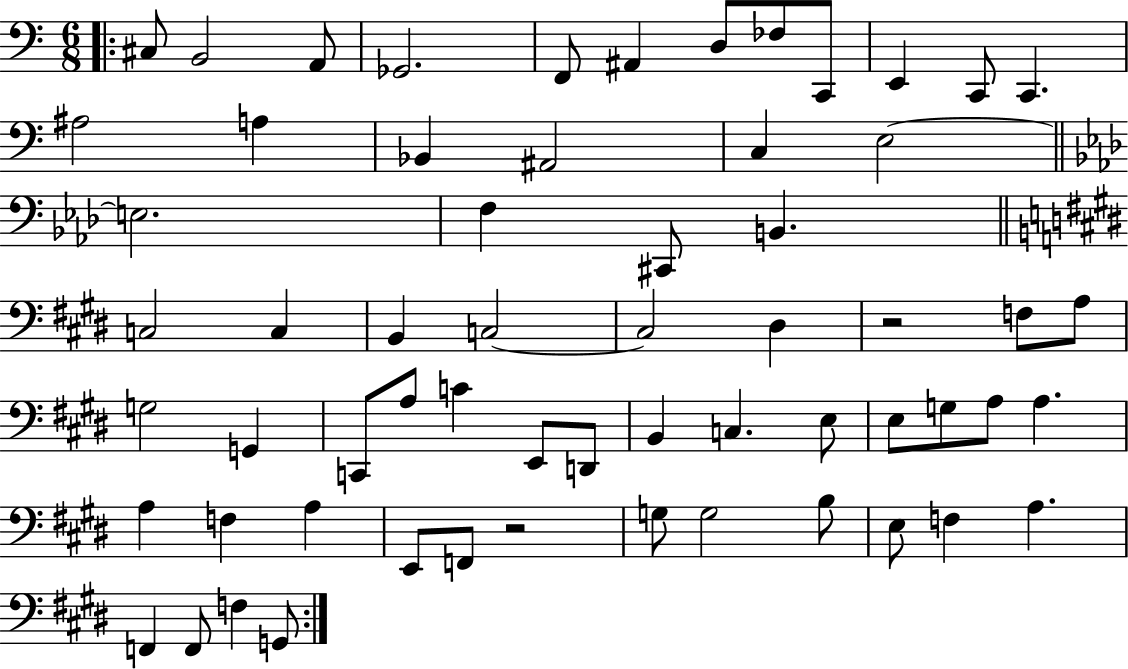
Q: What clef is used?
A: bass